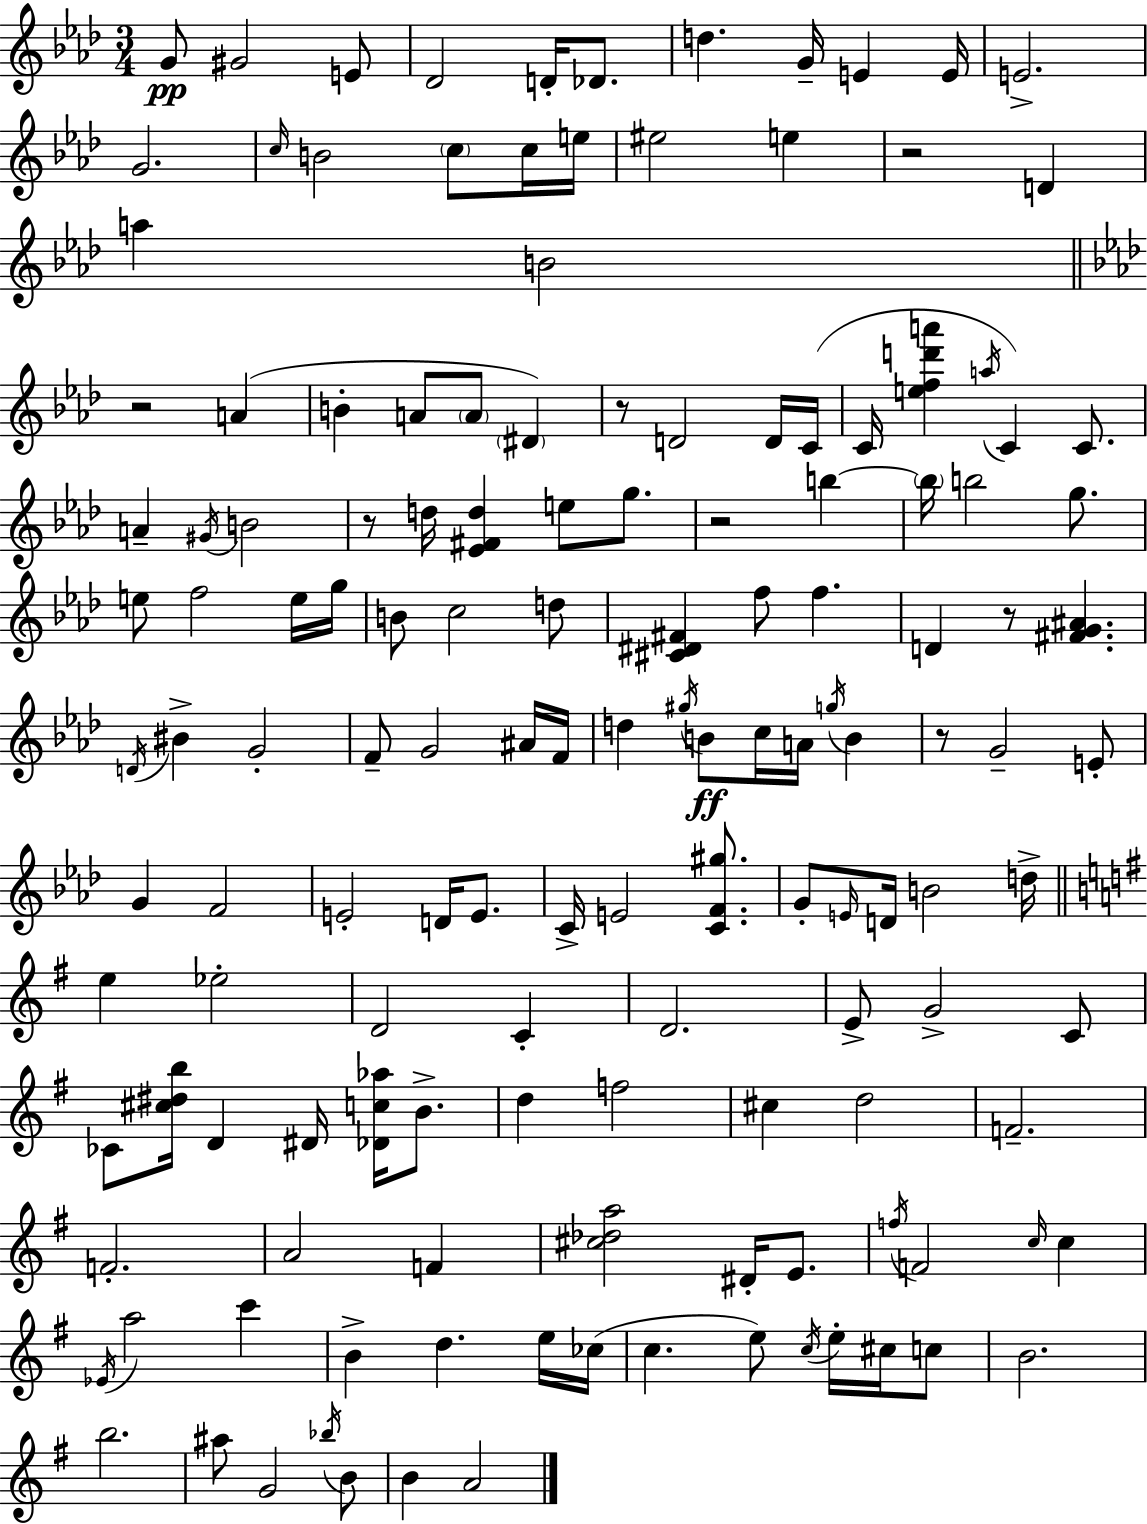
G4/e G#4/h E4/e Db4/h D4/s Db4/e. D5/q. G4/s E4/q E4/s E4/h. G4/h. {C5/s} B4/h C5/e C5/s E5/s E#5/h E5/q R/h D4/q A5/q B4/h R/h A4/q B4/q A4/e A4/e D#4/q R/e D4/h D4/s C4/s C4/s [E5,F5,D6,A6]/q {A5/s} C4/q C4/e. A4/q {G#4/s} B4/h R/e D5/s [Eb4,F#4,D5]/q E5/e G5/e. R/h B5/q B5/s B5/h G5/e. E5/e F5/h E5/s G5/s B4/e C5/h D5/e [C#4,D#4,F#4]/q F5/e F5/q. D4/q R/e [F#4,G4,A#4]/q. {D4/s} B#4/q G4/h F4/e G4/h A#4/s F4/s D5/q {G#5/s} B4/e C5/s A4/s {G5/s} B4/q R/e G4/h E4/e G4/q F4/h E4/h D4/s E4/e. C4/s E4/h [C4,F4,G#5]/e. G4/e {E4/s} D4/s B4/h D5/s E5/q Eb5/h D4/h C4/q D4/h. E4/e G4/h C4/e Cb4/e [C#5,D#5,B5]/s D4/q D#4/s [Db4,C5,Ab5]/s B4/e. D5/q F5/h C#5/q D5/h F4/h. F4/h. A4/h F4/q [C#5,Db5,A5]/h D#4/s E4/e. {F5/s} F4/h {C5/s} C5/q {Eb4/s} A5/h C6/q B4/q D5/q. E5/s Cb5/s C5/q. E5/e {C5/s} E5/s C#5/s C5/e B4/h. B5/h. A#5/e G4/h {Bb5/s} B4/e B4/q A4/h